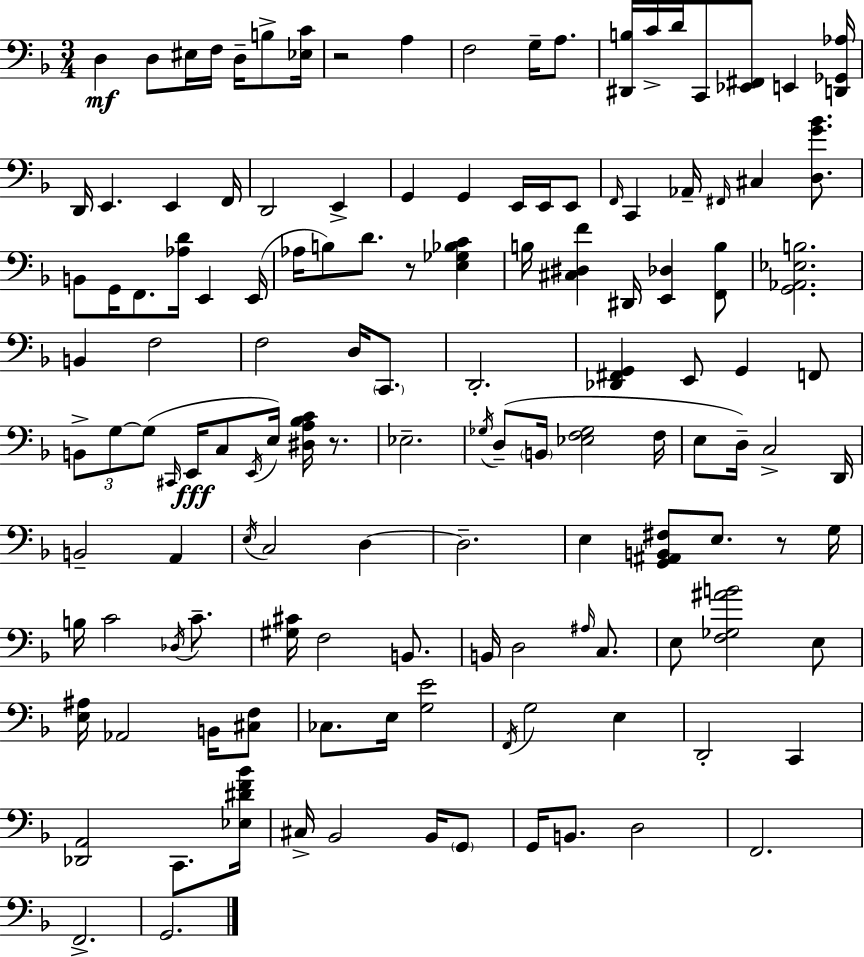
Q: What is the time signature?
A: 3/4